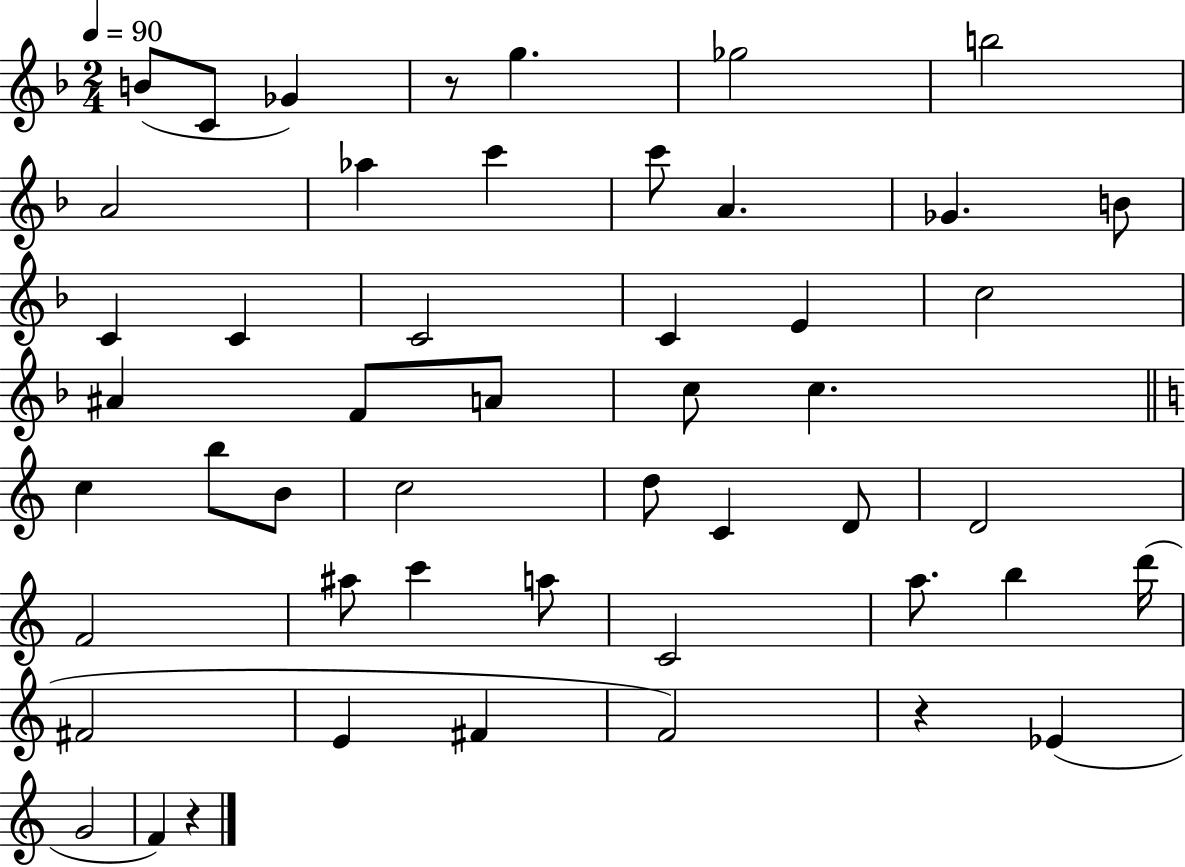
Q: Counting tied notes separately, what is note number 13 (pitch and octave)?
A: B4